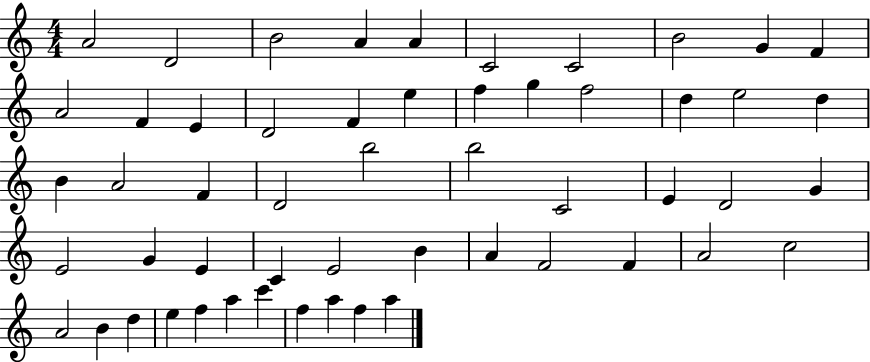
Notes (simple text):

A4/h D4/h B4/h A4/q A4/q C4/h C4/h B4/h G4/q F4/q A4/h F4/q E4/q D4/h F4/q E5/q F5/q G5/q F5/h D5/q E5/h D5/q B4/q A4/h F4/q D4/h B5/h B5/h C4/h E4/q D4/h G4/q E4/h G4/q E4/q C4/q E4/h B4/q A4/q F4/h F4/q A4/h C5/h A4/h B4/q D5/q E5/q F5/q A5/q C6/q F5/q A5/q F5/q A5/q